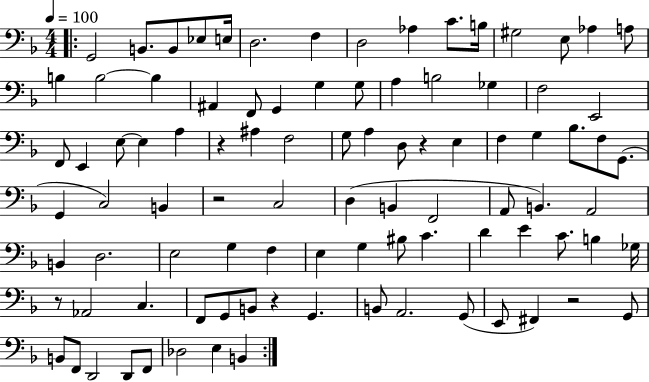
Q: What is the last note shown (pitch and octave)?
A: B2